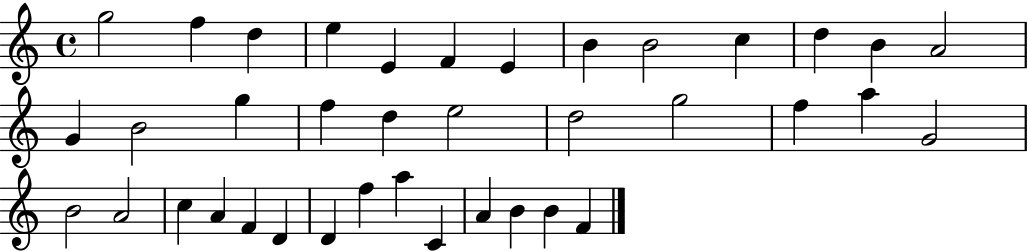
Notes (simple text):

G5/h F5/q D5/q E5/q E4/q F4/q E4/q B4/q B4/h C5/q D5/q B4/q A4/h G4/q B4/h G5/q F5/q D5/q E5/h D5/h G5/h F5/q A5/q G4/h B4/h A4/h C5/q A4/q F4/q D4/q D4/q F5/q A5/q C4/q A4/q B4/q B4/q F4/q